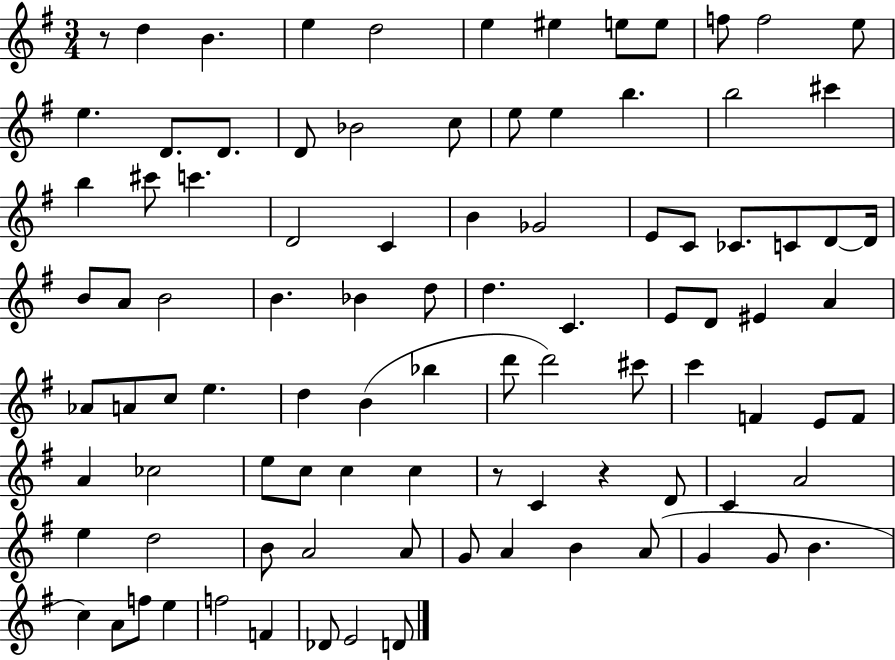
R/e D5/q B4/q. E5/q D5/h E5/q E#5/q E5/e E5/e F5/e F5/h E5/e E5/q. D4/e. D4/e. D4/e Bb4/h C5/e E5/e E5/q B5/q. B5/h C#6/q B5/q C#6/e C6/q. D4/h C4/q B4/q Gb4/h E4/e C4/e Cb4/e. C4/e D4/e D4/s B4/e A4/e B4/h B4/q. Bb4/q D5/e D5/q. C4/q. E4/e D4/e E#4/q A4/q Ab4/e A4/e C5/e E5/q. D5/q B4/q Bb5/q D6/e D6/h C#6/e C6/q F4/q E4/e F4/e A4/q Cb5/h E5/e C5/e C5/q C5/q R/e C4/q R/q D4/e C4/q A4/h E5/q D5/h B4/e A4/h A4/e G4/e A4/q B4/q A4/e G4/q G4/e B4/q. C5/q A4/e F5/e E5/q F5/h F4/q Db4/e E4/h D4/e